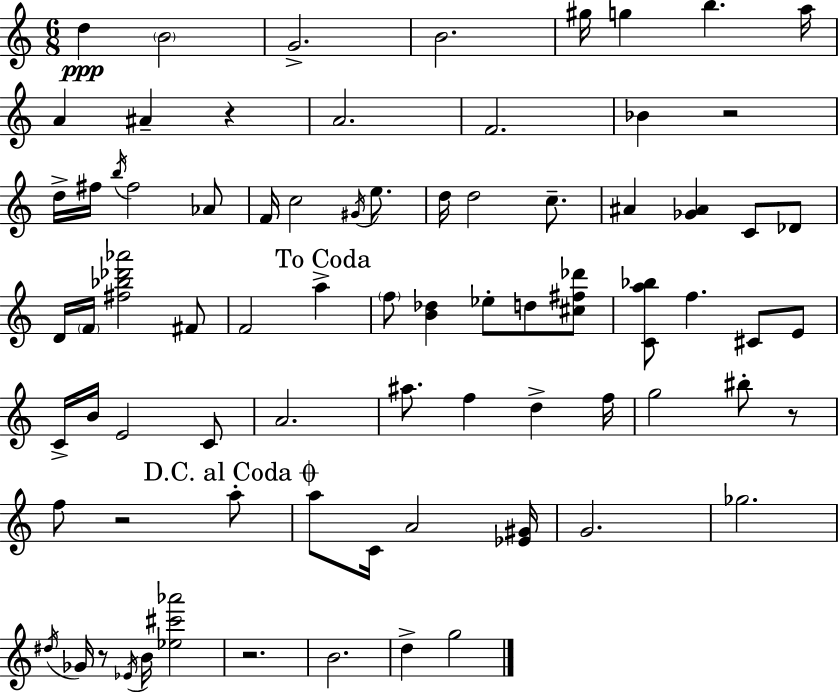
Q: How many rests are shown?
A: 6